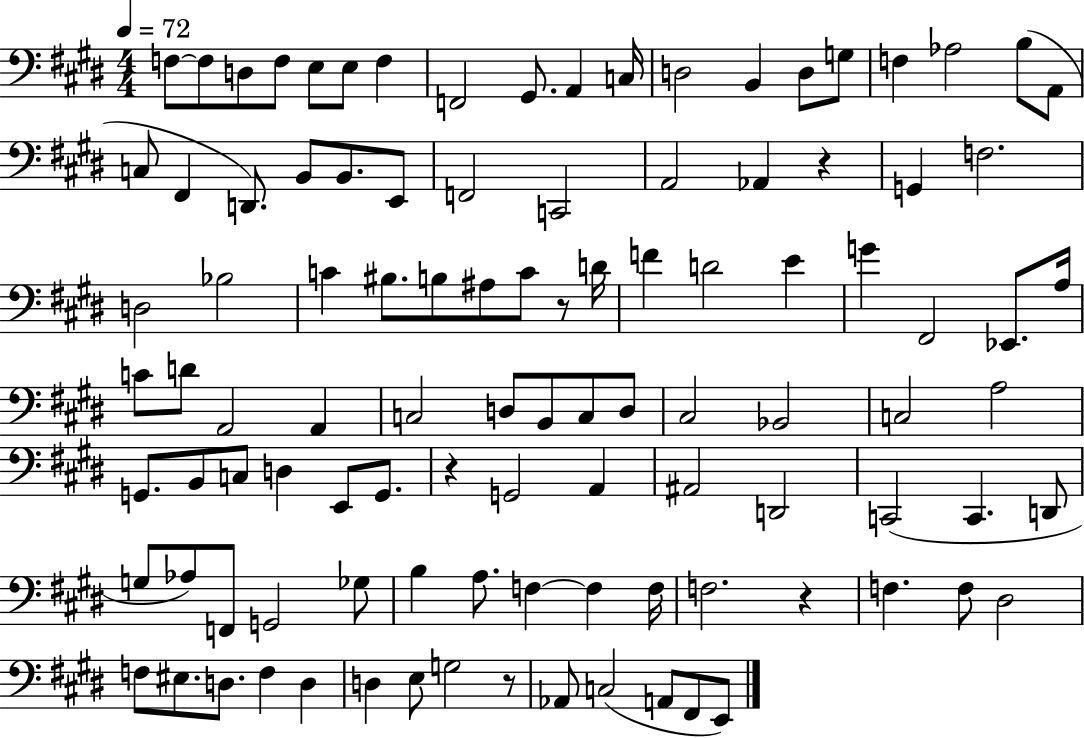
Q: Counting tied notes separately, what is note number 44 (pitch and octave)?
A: F#2